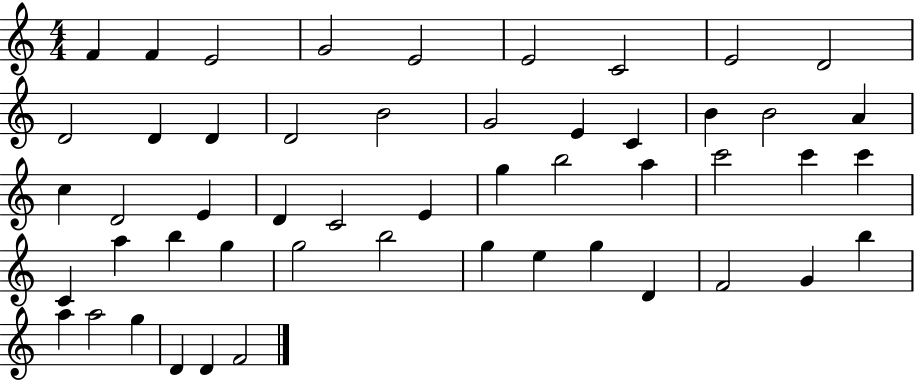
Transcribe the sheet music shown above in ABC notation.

X:1
T:
M:4/4
L:1/8
K:C
F2 F2 E4 | G4 E4 | E4 C4 | E4 D4 |
D4 D2 D2 | D4 B4 | G4 E2 C2 | B2 B4 A2 |
c2 D4 E2 | D2 C4 E2 | g2 b4 a2 | c'4 c'2 c'2 |
C2 a2 b2 g2 | g4 b4 | g2 e2 g2 D2 | F4 G2 b2 |
a2 a4 g2 | D2 D2 F4 |]